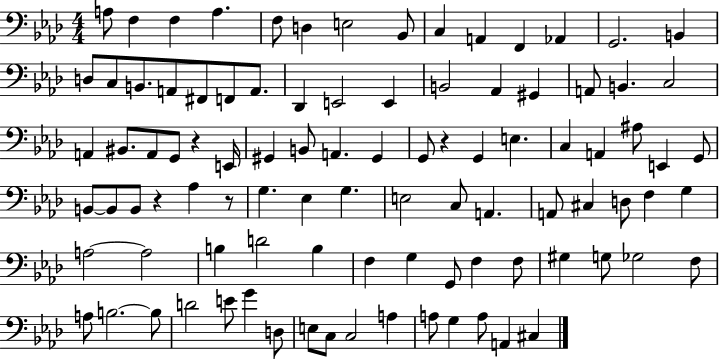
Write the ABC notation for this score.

X:1
T:
M:4/4
L:1/8
K:Ab clef=bass
=A, F,2 F,2 =A,3 | F, =D,2 =E,4 B,, | C,2 =A,,2 F,,2 _A,,2 | G,,6 =B,,2 |
=D, C, =B,,3/2 =A,, ^F,, =F,, =A,,3/2 | D,,2 =E,,4 =E,,2 | =B,,4 A,,2 ^G,,2 | =A,, =B,,3 C,4 |
=A,,2 ^B,,3/2 =A,, G,, z2 =E,,/2 | ^G,,2 =B,, =A,,3 ^G,,2 | G,, z2 G,,2 =E,3 | C,2 =A,,2 ^A, =E,,2 G,, |
=B,,- =B,, =B,, z2 A,2 z | G,3 E,2 G,3 | =E,4 C, =A,,3 | =A,, ^C,2 =D, F,2 G,2 |
=A,4- =A,4 | =B,2 =D4 =B,2 | F,2 G,2 G,, F,2 F, | ^G,2 =G, _G,4 F, |
=A, =B,6- =B, | =D4 =E G2 =D, | =E, C, C,4 =A,2 | =A, G,2 =A, =A,,2 ^C,2 |]